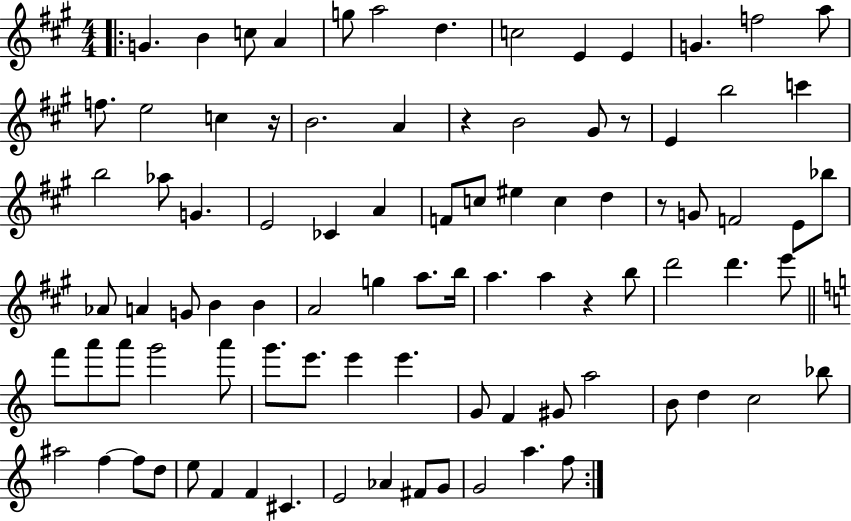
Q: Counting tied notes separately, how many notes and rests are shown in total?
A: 90